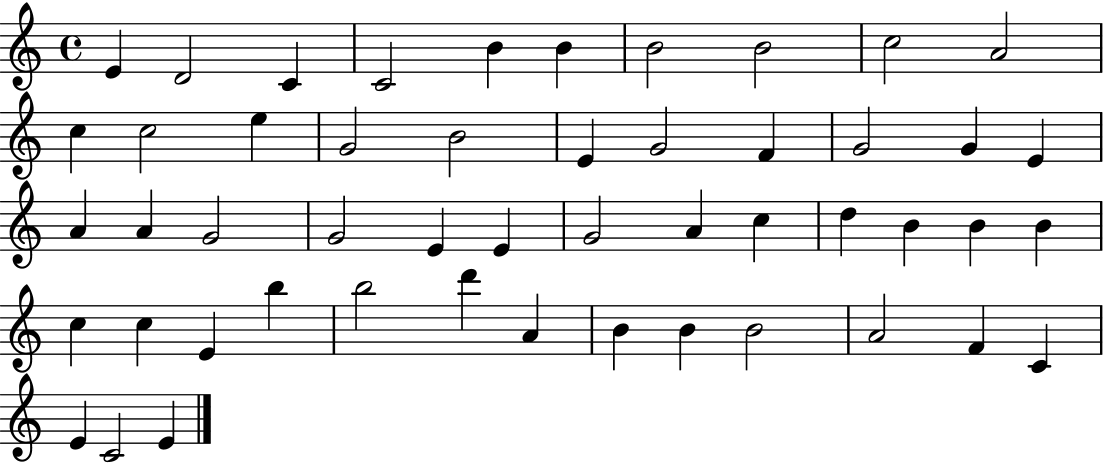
E4/q D4/h C4/q C4/h B4/q B4/q B4/h B4/h C5/h A4/h C5/q C5/h E5/q G4/h B4/h E4/q G4/h F4/q G4/h G4/q E4/q A4/q A4/q G4/h G4/h E4/q E4/q G4/h A4/q C5/q D5/q B4/q B4/q B4/q C5/q C5/q E4/q B5/q B5/h D6/q A4/q B4/q B4/q B4/h A4/h F4/q C4/q E4/q C4/h E4/q